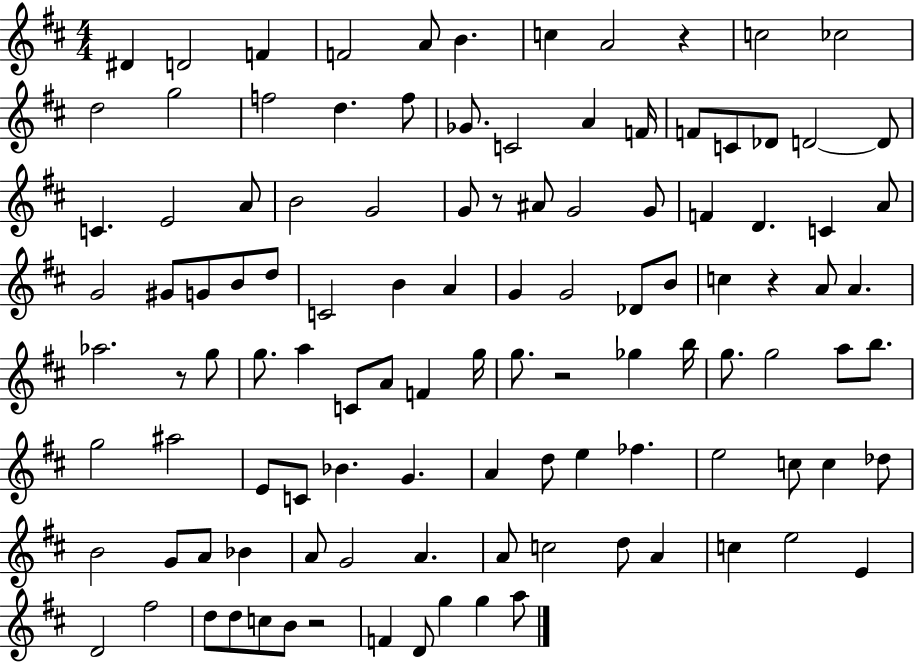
{
  \clef treble
  \numericTimeSignature
  \time 4/4
  \key d \major
  dis'4 d'2 f'4 | f'2 a'8 b'4. | c''4 a'2 r4 | c''2 ces''2 | \break d''2 g''2 | f''2 d''4. f''8 | ges'8. c'2 a'4 f'16 | f'8 c'8 des'8 d'2~ d'8 | \break c'4. e'2 a'8 | b'2 g'2 | g'8 r8 ais'8 g'2 g'8 | f'4 d'4. c'4 a'8 | \break g'2 gis'8 g'8 b'8 d''8 | c'2 b'4 a'4 | g'4 g'2 des'8 b'8 | c''4 r4 a'8 a'4. | \break aes''2. r8 g''8 | g''8. a''4 c'8 a'8 f'4 g''16 | g''8. r2 ges''4 b''16 | g''8. g''2 a''8 b''8. | \break g''2 ais''2 | e'8 c'8 bes'4. g'4. | a'4 d''8 e''4 fes''4. | e''2 c''8 c''4 des''8 | \break b'2 g'8 a'8 bes'4 | a'8 g'2 a'4. | a'8 c''2 d''8 a'4 | c''4 e''2 e'4 | \break d'2 fis''2 | d''8 d''8 c''8 b'8 r2 | f'4 d'8 g''4 g''4 a''8 | \bar "|."
}